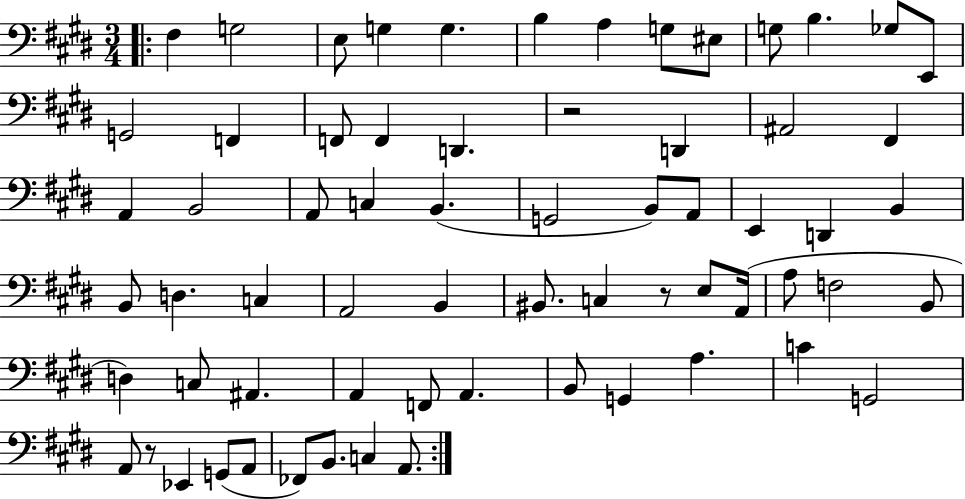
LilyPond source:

{
  \clef bass
  \numericTimeSignature
  \time 3/4
  \key e \major
  \repeat volta 2 { \bar ".|:" fis4 g2 | e8 g4 g4. | b4 a4 g8 eis8 | g8 b4. ges8 e,8 | \break g,2 f,4 | f,8 f,4 d,4. | r2 d,4 | ais,2 fis,4 | \break a,4 b,2 | a,8 c4 b,4.( | g,2 b,8) a,8 | e,4 d,4 b,4 | \break b,8 d4. c4 | a,2 b,4 | bis,8. c4 r8 e8 a,16( | a8 f2 b,8 | \break d4) c8 ais,4. | a,4 f,8 a,4. | b,8 g,4 a4. | c'4 g,2 | \break a,8 r8 ees,4 g,8( a,8 | fes,8) b,8. c4 a,8. | }
}